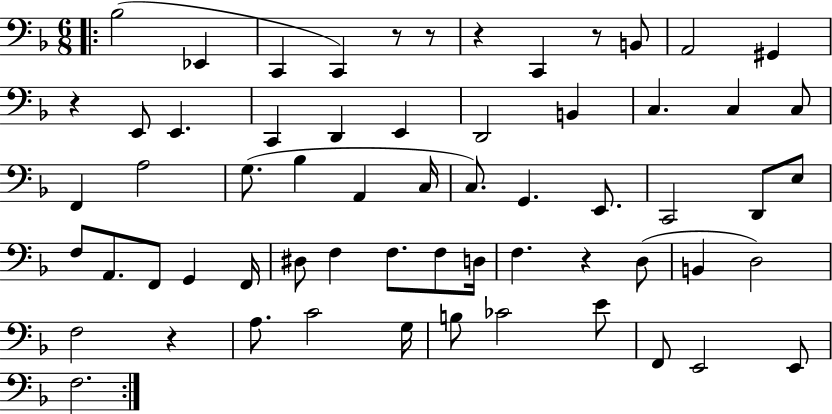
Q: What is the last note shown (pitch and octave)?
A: F3